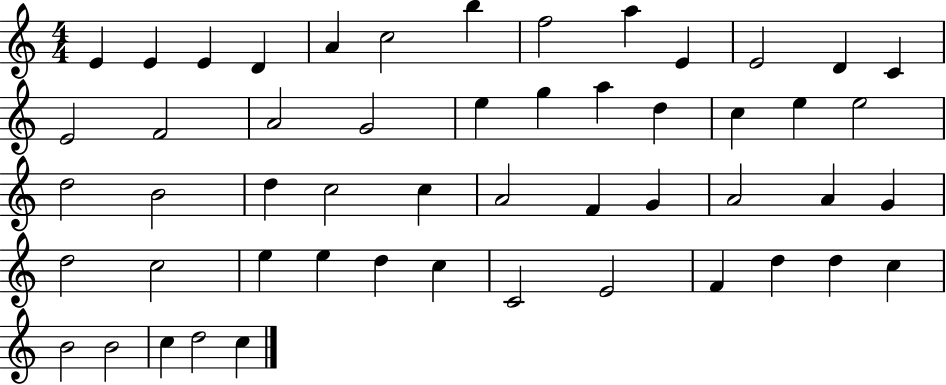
{
  \clef treble
  \numericTimeSignature
  \time 4/4
  \key c \major
  e'4 e'4 e'4 d'4 | a'4 c''2 b''4 | f''2 a''4 e'4 | e'2 d'4 c'4 | \break e'2 f'2 | a'2 g'2 | e''4 g''4 a''4 d''4 | c''4 e''4 e''2 | \break d''2 b'2 | d''4 c''2 c''4 | a'2 f'4 g'4 | a'2 a'4 g'4 | \break d''2 c''2 | e''4 e''4 d''4 c''4 | c'2 e'2 | f'4 d''4 d''4 c''4 | \break b'2 b'2 | c''4 d''2 c''4 | \bar "|."
}